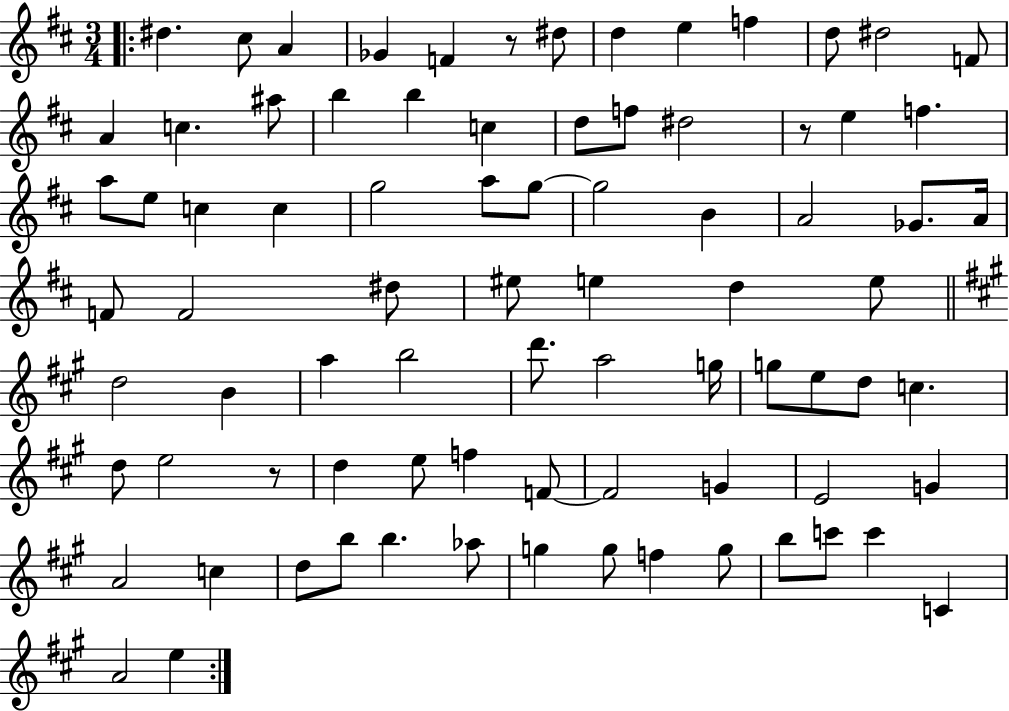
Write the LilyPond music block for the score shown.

{
  \clef treble
  \numericTimeSignature
  \time 3/4
  \key d \major
  \repeat volta 2 { \bar ".|:" dis''4. cis''8 a'4 | ges'4 f'4 r8 dis''8 | d''4 e''4 f''4 | d''8 dis''2 f'8 | \break a'4 c''4. ais''8 | b''4 b''4 c''4 | d''8 f''8 dis''2 | r8 e''4 f''4. | \break a''8 e''8 c''4 c''4 | g''2 a''8 g''8~ | g''2 b'4 | a'2 ges'8. a'16 | \break f'8 f'2 dis''8 | eis''8 e''4 d''4 e''8 | \bar "||" \break \key a \major d''2 b'4 | a''4 b''2 | d'''8. a''2 g''16 | g''8 e''8 d''8 c''4. | \break d''8 e''2 r8 | d''4 e''8 f''4 f'8~ | f'2 g'4 | e'2 g'4 | \break a'2 c''4 | d''8 b''8 b''4. aes''8 | g''4 g''8 f''4 g''8 | b''8 c'''8 c'''4 c'4 | \break a'2 e''4 | }
}